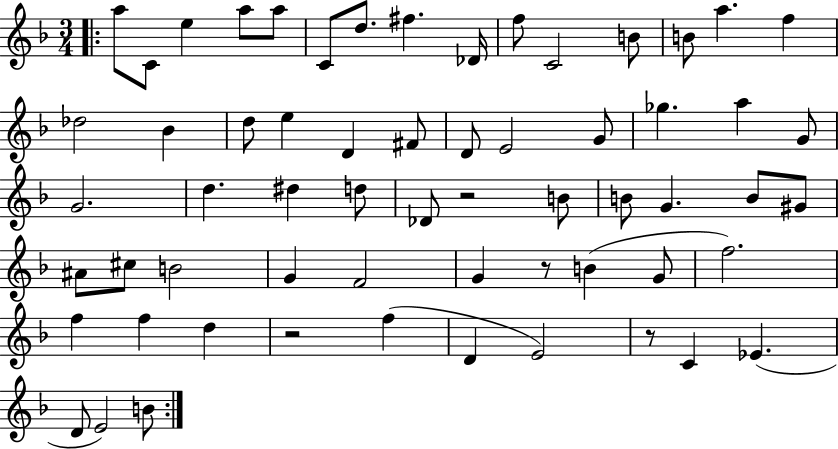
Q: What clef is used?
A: treble